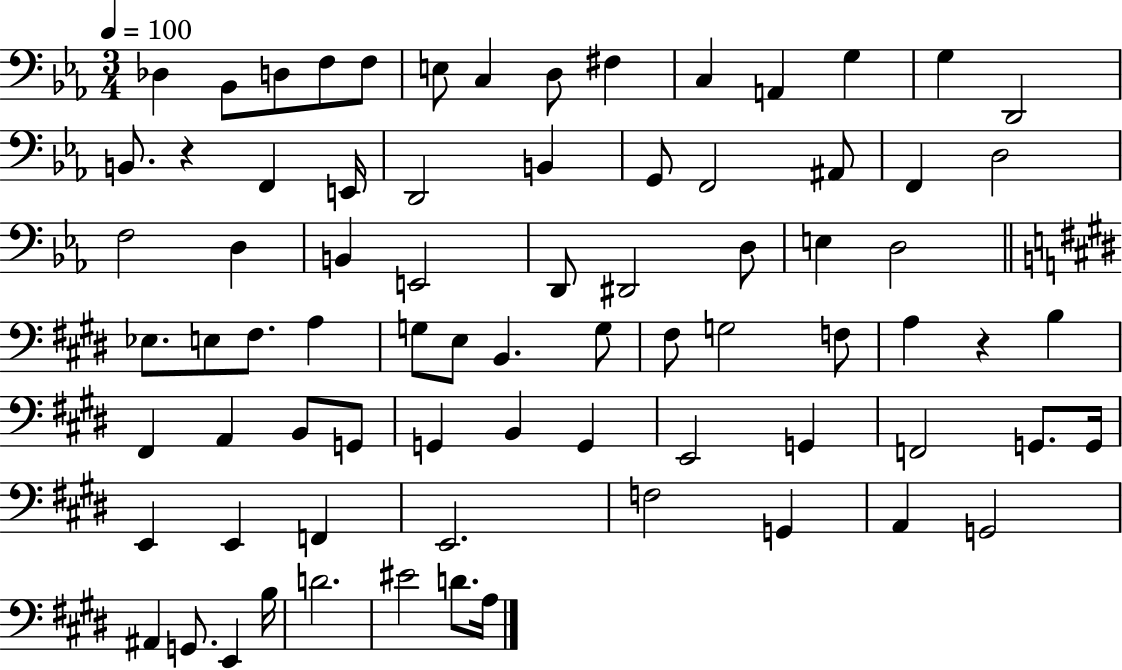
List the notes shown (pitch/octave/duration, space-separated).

Db3/q Bb2/e D3/e F3/e F3/e E3/e C3/q D3/e F#3/q C3/q A2/q G3/q G3/q D2/h B2/e. R/q F2/q E2/s D2/h B2/q G2/e F2/h A#2/e F2/q D3/h F3/h D3/q B2/q E2/h D2/e D#2/h D3/e E3/q D3/h Eb3/e. E3/e F#3/e. A3/q G3/e E3/e B2/q. G3/e F#3/e G3/h F3/e A3/q R/q B3/q F#2/q A2/q B2/e G2/e G2/q B2/q G2/q E2/h G2/q F2/h G2/e. G2/s E2/q E2/q F2/q E2/h. F3/h G2/q A2/q G2/h A#2/q G2/e. E2/q B3/s D4/h. E#4/h D4/e. A3/s